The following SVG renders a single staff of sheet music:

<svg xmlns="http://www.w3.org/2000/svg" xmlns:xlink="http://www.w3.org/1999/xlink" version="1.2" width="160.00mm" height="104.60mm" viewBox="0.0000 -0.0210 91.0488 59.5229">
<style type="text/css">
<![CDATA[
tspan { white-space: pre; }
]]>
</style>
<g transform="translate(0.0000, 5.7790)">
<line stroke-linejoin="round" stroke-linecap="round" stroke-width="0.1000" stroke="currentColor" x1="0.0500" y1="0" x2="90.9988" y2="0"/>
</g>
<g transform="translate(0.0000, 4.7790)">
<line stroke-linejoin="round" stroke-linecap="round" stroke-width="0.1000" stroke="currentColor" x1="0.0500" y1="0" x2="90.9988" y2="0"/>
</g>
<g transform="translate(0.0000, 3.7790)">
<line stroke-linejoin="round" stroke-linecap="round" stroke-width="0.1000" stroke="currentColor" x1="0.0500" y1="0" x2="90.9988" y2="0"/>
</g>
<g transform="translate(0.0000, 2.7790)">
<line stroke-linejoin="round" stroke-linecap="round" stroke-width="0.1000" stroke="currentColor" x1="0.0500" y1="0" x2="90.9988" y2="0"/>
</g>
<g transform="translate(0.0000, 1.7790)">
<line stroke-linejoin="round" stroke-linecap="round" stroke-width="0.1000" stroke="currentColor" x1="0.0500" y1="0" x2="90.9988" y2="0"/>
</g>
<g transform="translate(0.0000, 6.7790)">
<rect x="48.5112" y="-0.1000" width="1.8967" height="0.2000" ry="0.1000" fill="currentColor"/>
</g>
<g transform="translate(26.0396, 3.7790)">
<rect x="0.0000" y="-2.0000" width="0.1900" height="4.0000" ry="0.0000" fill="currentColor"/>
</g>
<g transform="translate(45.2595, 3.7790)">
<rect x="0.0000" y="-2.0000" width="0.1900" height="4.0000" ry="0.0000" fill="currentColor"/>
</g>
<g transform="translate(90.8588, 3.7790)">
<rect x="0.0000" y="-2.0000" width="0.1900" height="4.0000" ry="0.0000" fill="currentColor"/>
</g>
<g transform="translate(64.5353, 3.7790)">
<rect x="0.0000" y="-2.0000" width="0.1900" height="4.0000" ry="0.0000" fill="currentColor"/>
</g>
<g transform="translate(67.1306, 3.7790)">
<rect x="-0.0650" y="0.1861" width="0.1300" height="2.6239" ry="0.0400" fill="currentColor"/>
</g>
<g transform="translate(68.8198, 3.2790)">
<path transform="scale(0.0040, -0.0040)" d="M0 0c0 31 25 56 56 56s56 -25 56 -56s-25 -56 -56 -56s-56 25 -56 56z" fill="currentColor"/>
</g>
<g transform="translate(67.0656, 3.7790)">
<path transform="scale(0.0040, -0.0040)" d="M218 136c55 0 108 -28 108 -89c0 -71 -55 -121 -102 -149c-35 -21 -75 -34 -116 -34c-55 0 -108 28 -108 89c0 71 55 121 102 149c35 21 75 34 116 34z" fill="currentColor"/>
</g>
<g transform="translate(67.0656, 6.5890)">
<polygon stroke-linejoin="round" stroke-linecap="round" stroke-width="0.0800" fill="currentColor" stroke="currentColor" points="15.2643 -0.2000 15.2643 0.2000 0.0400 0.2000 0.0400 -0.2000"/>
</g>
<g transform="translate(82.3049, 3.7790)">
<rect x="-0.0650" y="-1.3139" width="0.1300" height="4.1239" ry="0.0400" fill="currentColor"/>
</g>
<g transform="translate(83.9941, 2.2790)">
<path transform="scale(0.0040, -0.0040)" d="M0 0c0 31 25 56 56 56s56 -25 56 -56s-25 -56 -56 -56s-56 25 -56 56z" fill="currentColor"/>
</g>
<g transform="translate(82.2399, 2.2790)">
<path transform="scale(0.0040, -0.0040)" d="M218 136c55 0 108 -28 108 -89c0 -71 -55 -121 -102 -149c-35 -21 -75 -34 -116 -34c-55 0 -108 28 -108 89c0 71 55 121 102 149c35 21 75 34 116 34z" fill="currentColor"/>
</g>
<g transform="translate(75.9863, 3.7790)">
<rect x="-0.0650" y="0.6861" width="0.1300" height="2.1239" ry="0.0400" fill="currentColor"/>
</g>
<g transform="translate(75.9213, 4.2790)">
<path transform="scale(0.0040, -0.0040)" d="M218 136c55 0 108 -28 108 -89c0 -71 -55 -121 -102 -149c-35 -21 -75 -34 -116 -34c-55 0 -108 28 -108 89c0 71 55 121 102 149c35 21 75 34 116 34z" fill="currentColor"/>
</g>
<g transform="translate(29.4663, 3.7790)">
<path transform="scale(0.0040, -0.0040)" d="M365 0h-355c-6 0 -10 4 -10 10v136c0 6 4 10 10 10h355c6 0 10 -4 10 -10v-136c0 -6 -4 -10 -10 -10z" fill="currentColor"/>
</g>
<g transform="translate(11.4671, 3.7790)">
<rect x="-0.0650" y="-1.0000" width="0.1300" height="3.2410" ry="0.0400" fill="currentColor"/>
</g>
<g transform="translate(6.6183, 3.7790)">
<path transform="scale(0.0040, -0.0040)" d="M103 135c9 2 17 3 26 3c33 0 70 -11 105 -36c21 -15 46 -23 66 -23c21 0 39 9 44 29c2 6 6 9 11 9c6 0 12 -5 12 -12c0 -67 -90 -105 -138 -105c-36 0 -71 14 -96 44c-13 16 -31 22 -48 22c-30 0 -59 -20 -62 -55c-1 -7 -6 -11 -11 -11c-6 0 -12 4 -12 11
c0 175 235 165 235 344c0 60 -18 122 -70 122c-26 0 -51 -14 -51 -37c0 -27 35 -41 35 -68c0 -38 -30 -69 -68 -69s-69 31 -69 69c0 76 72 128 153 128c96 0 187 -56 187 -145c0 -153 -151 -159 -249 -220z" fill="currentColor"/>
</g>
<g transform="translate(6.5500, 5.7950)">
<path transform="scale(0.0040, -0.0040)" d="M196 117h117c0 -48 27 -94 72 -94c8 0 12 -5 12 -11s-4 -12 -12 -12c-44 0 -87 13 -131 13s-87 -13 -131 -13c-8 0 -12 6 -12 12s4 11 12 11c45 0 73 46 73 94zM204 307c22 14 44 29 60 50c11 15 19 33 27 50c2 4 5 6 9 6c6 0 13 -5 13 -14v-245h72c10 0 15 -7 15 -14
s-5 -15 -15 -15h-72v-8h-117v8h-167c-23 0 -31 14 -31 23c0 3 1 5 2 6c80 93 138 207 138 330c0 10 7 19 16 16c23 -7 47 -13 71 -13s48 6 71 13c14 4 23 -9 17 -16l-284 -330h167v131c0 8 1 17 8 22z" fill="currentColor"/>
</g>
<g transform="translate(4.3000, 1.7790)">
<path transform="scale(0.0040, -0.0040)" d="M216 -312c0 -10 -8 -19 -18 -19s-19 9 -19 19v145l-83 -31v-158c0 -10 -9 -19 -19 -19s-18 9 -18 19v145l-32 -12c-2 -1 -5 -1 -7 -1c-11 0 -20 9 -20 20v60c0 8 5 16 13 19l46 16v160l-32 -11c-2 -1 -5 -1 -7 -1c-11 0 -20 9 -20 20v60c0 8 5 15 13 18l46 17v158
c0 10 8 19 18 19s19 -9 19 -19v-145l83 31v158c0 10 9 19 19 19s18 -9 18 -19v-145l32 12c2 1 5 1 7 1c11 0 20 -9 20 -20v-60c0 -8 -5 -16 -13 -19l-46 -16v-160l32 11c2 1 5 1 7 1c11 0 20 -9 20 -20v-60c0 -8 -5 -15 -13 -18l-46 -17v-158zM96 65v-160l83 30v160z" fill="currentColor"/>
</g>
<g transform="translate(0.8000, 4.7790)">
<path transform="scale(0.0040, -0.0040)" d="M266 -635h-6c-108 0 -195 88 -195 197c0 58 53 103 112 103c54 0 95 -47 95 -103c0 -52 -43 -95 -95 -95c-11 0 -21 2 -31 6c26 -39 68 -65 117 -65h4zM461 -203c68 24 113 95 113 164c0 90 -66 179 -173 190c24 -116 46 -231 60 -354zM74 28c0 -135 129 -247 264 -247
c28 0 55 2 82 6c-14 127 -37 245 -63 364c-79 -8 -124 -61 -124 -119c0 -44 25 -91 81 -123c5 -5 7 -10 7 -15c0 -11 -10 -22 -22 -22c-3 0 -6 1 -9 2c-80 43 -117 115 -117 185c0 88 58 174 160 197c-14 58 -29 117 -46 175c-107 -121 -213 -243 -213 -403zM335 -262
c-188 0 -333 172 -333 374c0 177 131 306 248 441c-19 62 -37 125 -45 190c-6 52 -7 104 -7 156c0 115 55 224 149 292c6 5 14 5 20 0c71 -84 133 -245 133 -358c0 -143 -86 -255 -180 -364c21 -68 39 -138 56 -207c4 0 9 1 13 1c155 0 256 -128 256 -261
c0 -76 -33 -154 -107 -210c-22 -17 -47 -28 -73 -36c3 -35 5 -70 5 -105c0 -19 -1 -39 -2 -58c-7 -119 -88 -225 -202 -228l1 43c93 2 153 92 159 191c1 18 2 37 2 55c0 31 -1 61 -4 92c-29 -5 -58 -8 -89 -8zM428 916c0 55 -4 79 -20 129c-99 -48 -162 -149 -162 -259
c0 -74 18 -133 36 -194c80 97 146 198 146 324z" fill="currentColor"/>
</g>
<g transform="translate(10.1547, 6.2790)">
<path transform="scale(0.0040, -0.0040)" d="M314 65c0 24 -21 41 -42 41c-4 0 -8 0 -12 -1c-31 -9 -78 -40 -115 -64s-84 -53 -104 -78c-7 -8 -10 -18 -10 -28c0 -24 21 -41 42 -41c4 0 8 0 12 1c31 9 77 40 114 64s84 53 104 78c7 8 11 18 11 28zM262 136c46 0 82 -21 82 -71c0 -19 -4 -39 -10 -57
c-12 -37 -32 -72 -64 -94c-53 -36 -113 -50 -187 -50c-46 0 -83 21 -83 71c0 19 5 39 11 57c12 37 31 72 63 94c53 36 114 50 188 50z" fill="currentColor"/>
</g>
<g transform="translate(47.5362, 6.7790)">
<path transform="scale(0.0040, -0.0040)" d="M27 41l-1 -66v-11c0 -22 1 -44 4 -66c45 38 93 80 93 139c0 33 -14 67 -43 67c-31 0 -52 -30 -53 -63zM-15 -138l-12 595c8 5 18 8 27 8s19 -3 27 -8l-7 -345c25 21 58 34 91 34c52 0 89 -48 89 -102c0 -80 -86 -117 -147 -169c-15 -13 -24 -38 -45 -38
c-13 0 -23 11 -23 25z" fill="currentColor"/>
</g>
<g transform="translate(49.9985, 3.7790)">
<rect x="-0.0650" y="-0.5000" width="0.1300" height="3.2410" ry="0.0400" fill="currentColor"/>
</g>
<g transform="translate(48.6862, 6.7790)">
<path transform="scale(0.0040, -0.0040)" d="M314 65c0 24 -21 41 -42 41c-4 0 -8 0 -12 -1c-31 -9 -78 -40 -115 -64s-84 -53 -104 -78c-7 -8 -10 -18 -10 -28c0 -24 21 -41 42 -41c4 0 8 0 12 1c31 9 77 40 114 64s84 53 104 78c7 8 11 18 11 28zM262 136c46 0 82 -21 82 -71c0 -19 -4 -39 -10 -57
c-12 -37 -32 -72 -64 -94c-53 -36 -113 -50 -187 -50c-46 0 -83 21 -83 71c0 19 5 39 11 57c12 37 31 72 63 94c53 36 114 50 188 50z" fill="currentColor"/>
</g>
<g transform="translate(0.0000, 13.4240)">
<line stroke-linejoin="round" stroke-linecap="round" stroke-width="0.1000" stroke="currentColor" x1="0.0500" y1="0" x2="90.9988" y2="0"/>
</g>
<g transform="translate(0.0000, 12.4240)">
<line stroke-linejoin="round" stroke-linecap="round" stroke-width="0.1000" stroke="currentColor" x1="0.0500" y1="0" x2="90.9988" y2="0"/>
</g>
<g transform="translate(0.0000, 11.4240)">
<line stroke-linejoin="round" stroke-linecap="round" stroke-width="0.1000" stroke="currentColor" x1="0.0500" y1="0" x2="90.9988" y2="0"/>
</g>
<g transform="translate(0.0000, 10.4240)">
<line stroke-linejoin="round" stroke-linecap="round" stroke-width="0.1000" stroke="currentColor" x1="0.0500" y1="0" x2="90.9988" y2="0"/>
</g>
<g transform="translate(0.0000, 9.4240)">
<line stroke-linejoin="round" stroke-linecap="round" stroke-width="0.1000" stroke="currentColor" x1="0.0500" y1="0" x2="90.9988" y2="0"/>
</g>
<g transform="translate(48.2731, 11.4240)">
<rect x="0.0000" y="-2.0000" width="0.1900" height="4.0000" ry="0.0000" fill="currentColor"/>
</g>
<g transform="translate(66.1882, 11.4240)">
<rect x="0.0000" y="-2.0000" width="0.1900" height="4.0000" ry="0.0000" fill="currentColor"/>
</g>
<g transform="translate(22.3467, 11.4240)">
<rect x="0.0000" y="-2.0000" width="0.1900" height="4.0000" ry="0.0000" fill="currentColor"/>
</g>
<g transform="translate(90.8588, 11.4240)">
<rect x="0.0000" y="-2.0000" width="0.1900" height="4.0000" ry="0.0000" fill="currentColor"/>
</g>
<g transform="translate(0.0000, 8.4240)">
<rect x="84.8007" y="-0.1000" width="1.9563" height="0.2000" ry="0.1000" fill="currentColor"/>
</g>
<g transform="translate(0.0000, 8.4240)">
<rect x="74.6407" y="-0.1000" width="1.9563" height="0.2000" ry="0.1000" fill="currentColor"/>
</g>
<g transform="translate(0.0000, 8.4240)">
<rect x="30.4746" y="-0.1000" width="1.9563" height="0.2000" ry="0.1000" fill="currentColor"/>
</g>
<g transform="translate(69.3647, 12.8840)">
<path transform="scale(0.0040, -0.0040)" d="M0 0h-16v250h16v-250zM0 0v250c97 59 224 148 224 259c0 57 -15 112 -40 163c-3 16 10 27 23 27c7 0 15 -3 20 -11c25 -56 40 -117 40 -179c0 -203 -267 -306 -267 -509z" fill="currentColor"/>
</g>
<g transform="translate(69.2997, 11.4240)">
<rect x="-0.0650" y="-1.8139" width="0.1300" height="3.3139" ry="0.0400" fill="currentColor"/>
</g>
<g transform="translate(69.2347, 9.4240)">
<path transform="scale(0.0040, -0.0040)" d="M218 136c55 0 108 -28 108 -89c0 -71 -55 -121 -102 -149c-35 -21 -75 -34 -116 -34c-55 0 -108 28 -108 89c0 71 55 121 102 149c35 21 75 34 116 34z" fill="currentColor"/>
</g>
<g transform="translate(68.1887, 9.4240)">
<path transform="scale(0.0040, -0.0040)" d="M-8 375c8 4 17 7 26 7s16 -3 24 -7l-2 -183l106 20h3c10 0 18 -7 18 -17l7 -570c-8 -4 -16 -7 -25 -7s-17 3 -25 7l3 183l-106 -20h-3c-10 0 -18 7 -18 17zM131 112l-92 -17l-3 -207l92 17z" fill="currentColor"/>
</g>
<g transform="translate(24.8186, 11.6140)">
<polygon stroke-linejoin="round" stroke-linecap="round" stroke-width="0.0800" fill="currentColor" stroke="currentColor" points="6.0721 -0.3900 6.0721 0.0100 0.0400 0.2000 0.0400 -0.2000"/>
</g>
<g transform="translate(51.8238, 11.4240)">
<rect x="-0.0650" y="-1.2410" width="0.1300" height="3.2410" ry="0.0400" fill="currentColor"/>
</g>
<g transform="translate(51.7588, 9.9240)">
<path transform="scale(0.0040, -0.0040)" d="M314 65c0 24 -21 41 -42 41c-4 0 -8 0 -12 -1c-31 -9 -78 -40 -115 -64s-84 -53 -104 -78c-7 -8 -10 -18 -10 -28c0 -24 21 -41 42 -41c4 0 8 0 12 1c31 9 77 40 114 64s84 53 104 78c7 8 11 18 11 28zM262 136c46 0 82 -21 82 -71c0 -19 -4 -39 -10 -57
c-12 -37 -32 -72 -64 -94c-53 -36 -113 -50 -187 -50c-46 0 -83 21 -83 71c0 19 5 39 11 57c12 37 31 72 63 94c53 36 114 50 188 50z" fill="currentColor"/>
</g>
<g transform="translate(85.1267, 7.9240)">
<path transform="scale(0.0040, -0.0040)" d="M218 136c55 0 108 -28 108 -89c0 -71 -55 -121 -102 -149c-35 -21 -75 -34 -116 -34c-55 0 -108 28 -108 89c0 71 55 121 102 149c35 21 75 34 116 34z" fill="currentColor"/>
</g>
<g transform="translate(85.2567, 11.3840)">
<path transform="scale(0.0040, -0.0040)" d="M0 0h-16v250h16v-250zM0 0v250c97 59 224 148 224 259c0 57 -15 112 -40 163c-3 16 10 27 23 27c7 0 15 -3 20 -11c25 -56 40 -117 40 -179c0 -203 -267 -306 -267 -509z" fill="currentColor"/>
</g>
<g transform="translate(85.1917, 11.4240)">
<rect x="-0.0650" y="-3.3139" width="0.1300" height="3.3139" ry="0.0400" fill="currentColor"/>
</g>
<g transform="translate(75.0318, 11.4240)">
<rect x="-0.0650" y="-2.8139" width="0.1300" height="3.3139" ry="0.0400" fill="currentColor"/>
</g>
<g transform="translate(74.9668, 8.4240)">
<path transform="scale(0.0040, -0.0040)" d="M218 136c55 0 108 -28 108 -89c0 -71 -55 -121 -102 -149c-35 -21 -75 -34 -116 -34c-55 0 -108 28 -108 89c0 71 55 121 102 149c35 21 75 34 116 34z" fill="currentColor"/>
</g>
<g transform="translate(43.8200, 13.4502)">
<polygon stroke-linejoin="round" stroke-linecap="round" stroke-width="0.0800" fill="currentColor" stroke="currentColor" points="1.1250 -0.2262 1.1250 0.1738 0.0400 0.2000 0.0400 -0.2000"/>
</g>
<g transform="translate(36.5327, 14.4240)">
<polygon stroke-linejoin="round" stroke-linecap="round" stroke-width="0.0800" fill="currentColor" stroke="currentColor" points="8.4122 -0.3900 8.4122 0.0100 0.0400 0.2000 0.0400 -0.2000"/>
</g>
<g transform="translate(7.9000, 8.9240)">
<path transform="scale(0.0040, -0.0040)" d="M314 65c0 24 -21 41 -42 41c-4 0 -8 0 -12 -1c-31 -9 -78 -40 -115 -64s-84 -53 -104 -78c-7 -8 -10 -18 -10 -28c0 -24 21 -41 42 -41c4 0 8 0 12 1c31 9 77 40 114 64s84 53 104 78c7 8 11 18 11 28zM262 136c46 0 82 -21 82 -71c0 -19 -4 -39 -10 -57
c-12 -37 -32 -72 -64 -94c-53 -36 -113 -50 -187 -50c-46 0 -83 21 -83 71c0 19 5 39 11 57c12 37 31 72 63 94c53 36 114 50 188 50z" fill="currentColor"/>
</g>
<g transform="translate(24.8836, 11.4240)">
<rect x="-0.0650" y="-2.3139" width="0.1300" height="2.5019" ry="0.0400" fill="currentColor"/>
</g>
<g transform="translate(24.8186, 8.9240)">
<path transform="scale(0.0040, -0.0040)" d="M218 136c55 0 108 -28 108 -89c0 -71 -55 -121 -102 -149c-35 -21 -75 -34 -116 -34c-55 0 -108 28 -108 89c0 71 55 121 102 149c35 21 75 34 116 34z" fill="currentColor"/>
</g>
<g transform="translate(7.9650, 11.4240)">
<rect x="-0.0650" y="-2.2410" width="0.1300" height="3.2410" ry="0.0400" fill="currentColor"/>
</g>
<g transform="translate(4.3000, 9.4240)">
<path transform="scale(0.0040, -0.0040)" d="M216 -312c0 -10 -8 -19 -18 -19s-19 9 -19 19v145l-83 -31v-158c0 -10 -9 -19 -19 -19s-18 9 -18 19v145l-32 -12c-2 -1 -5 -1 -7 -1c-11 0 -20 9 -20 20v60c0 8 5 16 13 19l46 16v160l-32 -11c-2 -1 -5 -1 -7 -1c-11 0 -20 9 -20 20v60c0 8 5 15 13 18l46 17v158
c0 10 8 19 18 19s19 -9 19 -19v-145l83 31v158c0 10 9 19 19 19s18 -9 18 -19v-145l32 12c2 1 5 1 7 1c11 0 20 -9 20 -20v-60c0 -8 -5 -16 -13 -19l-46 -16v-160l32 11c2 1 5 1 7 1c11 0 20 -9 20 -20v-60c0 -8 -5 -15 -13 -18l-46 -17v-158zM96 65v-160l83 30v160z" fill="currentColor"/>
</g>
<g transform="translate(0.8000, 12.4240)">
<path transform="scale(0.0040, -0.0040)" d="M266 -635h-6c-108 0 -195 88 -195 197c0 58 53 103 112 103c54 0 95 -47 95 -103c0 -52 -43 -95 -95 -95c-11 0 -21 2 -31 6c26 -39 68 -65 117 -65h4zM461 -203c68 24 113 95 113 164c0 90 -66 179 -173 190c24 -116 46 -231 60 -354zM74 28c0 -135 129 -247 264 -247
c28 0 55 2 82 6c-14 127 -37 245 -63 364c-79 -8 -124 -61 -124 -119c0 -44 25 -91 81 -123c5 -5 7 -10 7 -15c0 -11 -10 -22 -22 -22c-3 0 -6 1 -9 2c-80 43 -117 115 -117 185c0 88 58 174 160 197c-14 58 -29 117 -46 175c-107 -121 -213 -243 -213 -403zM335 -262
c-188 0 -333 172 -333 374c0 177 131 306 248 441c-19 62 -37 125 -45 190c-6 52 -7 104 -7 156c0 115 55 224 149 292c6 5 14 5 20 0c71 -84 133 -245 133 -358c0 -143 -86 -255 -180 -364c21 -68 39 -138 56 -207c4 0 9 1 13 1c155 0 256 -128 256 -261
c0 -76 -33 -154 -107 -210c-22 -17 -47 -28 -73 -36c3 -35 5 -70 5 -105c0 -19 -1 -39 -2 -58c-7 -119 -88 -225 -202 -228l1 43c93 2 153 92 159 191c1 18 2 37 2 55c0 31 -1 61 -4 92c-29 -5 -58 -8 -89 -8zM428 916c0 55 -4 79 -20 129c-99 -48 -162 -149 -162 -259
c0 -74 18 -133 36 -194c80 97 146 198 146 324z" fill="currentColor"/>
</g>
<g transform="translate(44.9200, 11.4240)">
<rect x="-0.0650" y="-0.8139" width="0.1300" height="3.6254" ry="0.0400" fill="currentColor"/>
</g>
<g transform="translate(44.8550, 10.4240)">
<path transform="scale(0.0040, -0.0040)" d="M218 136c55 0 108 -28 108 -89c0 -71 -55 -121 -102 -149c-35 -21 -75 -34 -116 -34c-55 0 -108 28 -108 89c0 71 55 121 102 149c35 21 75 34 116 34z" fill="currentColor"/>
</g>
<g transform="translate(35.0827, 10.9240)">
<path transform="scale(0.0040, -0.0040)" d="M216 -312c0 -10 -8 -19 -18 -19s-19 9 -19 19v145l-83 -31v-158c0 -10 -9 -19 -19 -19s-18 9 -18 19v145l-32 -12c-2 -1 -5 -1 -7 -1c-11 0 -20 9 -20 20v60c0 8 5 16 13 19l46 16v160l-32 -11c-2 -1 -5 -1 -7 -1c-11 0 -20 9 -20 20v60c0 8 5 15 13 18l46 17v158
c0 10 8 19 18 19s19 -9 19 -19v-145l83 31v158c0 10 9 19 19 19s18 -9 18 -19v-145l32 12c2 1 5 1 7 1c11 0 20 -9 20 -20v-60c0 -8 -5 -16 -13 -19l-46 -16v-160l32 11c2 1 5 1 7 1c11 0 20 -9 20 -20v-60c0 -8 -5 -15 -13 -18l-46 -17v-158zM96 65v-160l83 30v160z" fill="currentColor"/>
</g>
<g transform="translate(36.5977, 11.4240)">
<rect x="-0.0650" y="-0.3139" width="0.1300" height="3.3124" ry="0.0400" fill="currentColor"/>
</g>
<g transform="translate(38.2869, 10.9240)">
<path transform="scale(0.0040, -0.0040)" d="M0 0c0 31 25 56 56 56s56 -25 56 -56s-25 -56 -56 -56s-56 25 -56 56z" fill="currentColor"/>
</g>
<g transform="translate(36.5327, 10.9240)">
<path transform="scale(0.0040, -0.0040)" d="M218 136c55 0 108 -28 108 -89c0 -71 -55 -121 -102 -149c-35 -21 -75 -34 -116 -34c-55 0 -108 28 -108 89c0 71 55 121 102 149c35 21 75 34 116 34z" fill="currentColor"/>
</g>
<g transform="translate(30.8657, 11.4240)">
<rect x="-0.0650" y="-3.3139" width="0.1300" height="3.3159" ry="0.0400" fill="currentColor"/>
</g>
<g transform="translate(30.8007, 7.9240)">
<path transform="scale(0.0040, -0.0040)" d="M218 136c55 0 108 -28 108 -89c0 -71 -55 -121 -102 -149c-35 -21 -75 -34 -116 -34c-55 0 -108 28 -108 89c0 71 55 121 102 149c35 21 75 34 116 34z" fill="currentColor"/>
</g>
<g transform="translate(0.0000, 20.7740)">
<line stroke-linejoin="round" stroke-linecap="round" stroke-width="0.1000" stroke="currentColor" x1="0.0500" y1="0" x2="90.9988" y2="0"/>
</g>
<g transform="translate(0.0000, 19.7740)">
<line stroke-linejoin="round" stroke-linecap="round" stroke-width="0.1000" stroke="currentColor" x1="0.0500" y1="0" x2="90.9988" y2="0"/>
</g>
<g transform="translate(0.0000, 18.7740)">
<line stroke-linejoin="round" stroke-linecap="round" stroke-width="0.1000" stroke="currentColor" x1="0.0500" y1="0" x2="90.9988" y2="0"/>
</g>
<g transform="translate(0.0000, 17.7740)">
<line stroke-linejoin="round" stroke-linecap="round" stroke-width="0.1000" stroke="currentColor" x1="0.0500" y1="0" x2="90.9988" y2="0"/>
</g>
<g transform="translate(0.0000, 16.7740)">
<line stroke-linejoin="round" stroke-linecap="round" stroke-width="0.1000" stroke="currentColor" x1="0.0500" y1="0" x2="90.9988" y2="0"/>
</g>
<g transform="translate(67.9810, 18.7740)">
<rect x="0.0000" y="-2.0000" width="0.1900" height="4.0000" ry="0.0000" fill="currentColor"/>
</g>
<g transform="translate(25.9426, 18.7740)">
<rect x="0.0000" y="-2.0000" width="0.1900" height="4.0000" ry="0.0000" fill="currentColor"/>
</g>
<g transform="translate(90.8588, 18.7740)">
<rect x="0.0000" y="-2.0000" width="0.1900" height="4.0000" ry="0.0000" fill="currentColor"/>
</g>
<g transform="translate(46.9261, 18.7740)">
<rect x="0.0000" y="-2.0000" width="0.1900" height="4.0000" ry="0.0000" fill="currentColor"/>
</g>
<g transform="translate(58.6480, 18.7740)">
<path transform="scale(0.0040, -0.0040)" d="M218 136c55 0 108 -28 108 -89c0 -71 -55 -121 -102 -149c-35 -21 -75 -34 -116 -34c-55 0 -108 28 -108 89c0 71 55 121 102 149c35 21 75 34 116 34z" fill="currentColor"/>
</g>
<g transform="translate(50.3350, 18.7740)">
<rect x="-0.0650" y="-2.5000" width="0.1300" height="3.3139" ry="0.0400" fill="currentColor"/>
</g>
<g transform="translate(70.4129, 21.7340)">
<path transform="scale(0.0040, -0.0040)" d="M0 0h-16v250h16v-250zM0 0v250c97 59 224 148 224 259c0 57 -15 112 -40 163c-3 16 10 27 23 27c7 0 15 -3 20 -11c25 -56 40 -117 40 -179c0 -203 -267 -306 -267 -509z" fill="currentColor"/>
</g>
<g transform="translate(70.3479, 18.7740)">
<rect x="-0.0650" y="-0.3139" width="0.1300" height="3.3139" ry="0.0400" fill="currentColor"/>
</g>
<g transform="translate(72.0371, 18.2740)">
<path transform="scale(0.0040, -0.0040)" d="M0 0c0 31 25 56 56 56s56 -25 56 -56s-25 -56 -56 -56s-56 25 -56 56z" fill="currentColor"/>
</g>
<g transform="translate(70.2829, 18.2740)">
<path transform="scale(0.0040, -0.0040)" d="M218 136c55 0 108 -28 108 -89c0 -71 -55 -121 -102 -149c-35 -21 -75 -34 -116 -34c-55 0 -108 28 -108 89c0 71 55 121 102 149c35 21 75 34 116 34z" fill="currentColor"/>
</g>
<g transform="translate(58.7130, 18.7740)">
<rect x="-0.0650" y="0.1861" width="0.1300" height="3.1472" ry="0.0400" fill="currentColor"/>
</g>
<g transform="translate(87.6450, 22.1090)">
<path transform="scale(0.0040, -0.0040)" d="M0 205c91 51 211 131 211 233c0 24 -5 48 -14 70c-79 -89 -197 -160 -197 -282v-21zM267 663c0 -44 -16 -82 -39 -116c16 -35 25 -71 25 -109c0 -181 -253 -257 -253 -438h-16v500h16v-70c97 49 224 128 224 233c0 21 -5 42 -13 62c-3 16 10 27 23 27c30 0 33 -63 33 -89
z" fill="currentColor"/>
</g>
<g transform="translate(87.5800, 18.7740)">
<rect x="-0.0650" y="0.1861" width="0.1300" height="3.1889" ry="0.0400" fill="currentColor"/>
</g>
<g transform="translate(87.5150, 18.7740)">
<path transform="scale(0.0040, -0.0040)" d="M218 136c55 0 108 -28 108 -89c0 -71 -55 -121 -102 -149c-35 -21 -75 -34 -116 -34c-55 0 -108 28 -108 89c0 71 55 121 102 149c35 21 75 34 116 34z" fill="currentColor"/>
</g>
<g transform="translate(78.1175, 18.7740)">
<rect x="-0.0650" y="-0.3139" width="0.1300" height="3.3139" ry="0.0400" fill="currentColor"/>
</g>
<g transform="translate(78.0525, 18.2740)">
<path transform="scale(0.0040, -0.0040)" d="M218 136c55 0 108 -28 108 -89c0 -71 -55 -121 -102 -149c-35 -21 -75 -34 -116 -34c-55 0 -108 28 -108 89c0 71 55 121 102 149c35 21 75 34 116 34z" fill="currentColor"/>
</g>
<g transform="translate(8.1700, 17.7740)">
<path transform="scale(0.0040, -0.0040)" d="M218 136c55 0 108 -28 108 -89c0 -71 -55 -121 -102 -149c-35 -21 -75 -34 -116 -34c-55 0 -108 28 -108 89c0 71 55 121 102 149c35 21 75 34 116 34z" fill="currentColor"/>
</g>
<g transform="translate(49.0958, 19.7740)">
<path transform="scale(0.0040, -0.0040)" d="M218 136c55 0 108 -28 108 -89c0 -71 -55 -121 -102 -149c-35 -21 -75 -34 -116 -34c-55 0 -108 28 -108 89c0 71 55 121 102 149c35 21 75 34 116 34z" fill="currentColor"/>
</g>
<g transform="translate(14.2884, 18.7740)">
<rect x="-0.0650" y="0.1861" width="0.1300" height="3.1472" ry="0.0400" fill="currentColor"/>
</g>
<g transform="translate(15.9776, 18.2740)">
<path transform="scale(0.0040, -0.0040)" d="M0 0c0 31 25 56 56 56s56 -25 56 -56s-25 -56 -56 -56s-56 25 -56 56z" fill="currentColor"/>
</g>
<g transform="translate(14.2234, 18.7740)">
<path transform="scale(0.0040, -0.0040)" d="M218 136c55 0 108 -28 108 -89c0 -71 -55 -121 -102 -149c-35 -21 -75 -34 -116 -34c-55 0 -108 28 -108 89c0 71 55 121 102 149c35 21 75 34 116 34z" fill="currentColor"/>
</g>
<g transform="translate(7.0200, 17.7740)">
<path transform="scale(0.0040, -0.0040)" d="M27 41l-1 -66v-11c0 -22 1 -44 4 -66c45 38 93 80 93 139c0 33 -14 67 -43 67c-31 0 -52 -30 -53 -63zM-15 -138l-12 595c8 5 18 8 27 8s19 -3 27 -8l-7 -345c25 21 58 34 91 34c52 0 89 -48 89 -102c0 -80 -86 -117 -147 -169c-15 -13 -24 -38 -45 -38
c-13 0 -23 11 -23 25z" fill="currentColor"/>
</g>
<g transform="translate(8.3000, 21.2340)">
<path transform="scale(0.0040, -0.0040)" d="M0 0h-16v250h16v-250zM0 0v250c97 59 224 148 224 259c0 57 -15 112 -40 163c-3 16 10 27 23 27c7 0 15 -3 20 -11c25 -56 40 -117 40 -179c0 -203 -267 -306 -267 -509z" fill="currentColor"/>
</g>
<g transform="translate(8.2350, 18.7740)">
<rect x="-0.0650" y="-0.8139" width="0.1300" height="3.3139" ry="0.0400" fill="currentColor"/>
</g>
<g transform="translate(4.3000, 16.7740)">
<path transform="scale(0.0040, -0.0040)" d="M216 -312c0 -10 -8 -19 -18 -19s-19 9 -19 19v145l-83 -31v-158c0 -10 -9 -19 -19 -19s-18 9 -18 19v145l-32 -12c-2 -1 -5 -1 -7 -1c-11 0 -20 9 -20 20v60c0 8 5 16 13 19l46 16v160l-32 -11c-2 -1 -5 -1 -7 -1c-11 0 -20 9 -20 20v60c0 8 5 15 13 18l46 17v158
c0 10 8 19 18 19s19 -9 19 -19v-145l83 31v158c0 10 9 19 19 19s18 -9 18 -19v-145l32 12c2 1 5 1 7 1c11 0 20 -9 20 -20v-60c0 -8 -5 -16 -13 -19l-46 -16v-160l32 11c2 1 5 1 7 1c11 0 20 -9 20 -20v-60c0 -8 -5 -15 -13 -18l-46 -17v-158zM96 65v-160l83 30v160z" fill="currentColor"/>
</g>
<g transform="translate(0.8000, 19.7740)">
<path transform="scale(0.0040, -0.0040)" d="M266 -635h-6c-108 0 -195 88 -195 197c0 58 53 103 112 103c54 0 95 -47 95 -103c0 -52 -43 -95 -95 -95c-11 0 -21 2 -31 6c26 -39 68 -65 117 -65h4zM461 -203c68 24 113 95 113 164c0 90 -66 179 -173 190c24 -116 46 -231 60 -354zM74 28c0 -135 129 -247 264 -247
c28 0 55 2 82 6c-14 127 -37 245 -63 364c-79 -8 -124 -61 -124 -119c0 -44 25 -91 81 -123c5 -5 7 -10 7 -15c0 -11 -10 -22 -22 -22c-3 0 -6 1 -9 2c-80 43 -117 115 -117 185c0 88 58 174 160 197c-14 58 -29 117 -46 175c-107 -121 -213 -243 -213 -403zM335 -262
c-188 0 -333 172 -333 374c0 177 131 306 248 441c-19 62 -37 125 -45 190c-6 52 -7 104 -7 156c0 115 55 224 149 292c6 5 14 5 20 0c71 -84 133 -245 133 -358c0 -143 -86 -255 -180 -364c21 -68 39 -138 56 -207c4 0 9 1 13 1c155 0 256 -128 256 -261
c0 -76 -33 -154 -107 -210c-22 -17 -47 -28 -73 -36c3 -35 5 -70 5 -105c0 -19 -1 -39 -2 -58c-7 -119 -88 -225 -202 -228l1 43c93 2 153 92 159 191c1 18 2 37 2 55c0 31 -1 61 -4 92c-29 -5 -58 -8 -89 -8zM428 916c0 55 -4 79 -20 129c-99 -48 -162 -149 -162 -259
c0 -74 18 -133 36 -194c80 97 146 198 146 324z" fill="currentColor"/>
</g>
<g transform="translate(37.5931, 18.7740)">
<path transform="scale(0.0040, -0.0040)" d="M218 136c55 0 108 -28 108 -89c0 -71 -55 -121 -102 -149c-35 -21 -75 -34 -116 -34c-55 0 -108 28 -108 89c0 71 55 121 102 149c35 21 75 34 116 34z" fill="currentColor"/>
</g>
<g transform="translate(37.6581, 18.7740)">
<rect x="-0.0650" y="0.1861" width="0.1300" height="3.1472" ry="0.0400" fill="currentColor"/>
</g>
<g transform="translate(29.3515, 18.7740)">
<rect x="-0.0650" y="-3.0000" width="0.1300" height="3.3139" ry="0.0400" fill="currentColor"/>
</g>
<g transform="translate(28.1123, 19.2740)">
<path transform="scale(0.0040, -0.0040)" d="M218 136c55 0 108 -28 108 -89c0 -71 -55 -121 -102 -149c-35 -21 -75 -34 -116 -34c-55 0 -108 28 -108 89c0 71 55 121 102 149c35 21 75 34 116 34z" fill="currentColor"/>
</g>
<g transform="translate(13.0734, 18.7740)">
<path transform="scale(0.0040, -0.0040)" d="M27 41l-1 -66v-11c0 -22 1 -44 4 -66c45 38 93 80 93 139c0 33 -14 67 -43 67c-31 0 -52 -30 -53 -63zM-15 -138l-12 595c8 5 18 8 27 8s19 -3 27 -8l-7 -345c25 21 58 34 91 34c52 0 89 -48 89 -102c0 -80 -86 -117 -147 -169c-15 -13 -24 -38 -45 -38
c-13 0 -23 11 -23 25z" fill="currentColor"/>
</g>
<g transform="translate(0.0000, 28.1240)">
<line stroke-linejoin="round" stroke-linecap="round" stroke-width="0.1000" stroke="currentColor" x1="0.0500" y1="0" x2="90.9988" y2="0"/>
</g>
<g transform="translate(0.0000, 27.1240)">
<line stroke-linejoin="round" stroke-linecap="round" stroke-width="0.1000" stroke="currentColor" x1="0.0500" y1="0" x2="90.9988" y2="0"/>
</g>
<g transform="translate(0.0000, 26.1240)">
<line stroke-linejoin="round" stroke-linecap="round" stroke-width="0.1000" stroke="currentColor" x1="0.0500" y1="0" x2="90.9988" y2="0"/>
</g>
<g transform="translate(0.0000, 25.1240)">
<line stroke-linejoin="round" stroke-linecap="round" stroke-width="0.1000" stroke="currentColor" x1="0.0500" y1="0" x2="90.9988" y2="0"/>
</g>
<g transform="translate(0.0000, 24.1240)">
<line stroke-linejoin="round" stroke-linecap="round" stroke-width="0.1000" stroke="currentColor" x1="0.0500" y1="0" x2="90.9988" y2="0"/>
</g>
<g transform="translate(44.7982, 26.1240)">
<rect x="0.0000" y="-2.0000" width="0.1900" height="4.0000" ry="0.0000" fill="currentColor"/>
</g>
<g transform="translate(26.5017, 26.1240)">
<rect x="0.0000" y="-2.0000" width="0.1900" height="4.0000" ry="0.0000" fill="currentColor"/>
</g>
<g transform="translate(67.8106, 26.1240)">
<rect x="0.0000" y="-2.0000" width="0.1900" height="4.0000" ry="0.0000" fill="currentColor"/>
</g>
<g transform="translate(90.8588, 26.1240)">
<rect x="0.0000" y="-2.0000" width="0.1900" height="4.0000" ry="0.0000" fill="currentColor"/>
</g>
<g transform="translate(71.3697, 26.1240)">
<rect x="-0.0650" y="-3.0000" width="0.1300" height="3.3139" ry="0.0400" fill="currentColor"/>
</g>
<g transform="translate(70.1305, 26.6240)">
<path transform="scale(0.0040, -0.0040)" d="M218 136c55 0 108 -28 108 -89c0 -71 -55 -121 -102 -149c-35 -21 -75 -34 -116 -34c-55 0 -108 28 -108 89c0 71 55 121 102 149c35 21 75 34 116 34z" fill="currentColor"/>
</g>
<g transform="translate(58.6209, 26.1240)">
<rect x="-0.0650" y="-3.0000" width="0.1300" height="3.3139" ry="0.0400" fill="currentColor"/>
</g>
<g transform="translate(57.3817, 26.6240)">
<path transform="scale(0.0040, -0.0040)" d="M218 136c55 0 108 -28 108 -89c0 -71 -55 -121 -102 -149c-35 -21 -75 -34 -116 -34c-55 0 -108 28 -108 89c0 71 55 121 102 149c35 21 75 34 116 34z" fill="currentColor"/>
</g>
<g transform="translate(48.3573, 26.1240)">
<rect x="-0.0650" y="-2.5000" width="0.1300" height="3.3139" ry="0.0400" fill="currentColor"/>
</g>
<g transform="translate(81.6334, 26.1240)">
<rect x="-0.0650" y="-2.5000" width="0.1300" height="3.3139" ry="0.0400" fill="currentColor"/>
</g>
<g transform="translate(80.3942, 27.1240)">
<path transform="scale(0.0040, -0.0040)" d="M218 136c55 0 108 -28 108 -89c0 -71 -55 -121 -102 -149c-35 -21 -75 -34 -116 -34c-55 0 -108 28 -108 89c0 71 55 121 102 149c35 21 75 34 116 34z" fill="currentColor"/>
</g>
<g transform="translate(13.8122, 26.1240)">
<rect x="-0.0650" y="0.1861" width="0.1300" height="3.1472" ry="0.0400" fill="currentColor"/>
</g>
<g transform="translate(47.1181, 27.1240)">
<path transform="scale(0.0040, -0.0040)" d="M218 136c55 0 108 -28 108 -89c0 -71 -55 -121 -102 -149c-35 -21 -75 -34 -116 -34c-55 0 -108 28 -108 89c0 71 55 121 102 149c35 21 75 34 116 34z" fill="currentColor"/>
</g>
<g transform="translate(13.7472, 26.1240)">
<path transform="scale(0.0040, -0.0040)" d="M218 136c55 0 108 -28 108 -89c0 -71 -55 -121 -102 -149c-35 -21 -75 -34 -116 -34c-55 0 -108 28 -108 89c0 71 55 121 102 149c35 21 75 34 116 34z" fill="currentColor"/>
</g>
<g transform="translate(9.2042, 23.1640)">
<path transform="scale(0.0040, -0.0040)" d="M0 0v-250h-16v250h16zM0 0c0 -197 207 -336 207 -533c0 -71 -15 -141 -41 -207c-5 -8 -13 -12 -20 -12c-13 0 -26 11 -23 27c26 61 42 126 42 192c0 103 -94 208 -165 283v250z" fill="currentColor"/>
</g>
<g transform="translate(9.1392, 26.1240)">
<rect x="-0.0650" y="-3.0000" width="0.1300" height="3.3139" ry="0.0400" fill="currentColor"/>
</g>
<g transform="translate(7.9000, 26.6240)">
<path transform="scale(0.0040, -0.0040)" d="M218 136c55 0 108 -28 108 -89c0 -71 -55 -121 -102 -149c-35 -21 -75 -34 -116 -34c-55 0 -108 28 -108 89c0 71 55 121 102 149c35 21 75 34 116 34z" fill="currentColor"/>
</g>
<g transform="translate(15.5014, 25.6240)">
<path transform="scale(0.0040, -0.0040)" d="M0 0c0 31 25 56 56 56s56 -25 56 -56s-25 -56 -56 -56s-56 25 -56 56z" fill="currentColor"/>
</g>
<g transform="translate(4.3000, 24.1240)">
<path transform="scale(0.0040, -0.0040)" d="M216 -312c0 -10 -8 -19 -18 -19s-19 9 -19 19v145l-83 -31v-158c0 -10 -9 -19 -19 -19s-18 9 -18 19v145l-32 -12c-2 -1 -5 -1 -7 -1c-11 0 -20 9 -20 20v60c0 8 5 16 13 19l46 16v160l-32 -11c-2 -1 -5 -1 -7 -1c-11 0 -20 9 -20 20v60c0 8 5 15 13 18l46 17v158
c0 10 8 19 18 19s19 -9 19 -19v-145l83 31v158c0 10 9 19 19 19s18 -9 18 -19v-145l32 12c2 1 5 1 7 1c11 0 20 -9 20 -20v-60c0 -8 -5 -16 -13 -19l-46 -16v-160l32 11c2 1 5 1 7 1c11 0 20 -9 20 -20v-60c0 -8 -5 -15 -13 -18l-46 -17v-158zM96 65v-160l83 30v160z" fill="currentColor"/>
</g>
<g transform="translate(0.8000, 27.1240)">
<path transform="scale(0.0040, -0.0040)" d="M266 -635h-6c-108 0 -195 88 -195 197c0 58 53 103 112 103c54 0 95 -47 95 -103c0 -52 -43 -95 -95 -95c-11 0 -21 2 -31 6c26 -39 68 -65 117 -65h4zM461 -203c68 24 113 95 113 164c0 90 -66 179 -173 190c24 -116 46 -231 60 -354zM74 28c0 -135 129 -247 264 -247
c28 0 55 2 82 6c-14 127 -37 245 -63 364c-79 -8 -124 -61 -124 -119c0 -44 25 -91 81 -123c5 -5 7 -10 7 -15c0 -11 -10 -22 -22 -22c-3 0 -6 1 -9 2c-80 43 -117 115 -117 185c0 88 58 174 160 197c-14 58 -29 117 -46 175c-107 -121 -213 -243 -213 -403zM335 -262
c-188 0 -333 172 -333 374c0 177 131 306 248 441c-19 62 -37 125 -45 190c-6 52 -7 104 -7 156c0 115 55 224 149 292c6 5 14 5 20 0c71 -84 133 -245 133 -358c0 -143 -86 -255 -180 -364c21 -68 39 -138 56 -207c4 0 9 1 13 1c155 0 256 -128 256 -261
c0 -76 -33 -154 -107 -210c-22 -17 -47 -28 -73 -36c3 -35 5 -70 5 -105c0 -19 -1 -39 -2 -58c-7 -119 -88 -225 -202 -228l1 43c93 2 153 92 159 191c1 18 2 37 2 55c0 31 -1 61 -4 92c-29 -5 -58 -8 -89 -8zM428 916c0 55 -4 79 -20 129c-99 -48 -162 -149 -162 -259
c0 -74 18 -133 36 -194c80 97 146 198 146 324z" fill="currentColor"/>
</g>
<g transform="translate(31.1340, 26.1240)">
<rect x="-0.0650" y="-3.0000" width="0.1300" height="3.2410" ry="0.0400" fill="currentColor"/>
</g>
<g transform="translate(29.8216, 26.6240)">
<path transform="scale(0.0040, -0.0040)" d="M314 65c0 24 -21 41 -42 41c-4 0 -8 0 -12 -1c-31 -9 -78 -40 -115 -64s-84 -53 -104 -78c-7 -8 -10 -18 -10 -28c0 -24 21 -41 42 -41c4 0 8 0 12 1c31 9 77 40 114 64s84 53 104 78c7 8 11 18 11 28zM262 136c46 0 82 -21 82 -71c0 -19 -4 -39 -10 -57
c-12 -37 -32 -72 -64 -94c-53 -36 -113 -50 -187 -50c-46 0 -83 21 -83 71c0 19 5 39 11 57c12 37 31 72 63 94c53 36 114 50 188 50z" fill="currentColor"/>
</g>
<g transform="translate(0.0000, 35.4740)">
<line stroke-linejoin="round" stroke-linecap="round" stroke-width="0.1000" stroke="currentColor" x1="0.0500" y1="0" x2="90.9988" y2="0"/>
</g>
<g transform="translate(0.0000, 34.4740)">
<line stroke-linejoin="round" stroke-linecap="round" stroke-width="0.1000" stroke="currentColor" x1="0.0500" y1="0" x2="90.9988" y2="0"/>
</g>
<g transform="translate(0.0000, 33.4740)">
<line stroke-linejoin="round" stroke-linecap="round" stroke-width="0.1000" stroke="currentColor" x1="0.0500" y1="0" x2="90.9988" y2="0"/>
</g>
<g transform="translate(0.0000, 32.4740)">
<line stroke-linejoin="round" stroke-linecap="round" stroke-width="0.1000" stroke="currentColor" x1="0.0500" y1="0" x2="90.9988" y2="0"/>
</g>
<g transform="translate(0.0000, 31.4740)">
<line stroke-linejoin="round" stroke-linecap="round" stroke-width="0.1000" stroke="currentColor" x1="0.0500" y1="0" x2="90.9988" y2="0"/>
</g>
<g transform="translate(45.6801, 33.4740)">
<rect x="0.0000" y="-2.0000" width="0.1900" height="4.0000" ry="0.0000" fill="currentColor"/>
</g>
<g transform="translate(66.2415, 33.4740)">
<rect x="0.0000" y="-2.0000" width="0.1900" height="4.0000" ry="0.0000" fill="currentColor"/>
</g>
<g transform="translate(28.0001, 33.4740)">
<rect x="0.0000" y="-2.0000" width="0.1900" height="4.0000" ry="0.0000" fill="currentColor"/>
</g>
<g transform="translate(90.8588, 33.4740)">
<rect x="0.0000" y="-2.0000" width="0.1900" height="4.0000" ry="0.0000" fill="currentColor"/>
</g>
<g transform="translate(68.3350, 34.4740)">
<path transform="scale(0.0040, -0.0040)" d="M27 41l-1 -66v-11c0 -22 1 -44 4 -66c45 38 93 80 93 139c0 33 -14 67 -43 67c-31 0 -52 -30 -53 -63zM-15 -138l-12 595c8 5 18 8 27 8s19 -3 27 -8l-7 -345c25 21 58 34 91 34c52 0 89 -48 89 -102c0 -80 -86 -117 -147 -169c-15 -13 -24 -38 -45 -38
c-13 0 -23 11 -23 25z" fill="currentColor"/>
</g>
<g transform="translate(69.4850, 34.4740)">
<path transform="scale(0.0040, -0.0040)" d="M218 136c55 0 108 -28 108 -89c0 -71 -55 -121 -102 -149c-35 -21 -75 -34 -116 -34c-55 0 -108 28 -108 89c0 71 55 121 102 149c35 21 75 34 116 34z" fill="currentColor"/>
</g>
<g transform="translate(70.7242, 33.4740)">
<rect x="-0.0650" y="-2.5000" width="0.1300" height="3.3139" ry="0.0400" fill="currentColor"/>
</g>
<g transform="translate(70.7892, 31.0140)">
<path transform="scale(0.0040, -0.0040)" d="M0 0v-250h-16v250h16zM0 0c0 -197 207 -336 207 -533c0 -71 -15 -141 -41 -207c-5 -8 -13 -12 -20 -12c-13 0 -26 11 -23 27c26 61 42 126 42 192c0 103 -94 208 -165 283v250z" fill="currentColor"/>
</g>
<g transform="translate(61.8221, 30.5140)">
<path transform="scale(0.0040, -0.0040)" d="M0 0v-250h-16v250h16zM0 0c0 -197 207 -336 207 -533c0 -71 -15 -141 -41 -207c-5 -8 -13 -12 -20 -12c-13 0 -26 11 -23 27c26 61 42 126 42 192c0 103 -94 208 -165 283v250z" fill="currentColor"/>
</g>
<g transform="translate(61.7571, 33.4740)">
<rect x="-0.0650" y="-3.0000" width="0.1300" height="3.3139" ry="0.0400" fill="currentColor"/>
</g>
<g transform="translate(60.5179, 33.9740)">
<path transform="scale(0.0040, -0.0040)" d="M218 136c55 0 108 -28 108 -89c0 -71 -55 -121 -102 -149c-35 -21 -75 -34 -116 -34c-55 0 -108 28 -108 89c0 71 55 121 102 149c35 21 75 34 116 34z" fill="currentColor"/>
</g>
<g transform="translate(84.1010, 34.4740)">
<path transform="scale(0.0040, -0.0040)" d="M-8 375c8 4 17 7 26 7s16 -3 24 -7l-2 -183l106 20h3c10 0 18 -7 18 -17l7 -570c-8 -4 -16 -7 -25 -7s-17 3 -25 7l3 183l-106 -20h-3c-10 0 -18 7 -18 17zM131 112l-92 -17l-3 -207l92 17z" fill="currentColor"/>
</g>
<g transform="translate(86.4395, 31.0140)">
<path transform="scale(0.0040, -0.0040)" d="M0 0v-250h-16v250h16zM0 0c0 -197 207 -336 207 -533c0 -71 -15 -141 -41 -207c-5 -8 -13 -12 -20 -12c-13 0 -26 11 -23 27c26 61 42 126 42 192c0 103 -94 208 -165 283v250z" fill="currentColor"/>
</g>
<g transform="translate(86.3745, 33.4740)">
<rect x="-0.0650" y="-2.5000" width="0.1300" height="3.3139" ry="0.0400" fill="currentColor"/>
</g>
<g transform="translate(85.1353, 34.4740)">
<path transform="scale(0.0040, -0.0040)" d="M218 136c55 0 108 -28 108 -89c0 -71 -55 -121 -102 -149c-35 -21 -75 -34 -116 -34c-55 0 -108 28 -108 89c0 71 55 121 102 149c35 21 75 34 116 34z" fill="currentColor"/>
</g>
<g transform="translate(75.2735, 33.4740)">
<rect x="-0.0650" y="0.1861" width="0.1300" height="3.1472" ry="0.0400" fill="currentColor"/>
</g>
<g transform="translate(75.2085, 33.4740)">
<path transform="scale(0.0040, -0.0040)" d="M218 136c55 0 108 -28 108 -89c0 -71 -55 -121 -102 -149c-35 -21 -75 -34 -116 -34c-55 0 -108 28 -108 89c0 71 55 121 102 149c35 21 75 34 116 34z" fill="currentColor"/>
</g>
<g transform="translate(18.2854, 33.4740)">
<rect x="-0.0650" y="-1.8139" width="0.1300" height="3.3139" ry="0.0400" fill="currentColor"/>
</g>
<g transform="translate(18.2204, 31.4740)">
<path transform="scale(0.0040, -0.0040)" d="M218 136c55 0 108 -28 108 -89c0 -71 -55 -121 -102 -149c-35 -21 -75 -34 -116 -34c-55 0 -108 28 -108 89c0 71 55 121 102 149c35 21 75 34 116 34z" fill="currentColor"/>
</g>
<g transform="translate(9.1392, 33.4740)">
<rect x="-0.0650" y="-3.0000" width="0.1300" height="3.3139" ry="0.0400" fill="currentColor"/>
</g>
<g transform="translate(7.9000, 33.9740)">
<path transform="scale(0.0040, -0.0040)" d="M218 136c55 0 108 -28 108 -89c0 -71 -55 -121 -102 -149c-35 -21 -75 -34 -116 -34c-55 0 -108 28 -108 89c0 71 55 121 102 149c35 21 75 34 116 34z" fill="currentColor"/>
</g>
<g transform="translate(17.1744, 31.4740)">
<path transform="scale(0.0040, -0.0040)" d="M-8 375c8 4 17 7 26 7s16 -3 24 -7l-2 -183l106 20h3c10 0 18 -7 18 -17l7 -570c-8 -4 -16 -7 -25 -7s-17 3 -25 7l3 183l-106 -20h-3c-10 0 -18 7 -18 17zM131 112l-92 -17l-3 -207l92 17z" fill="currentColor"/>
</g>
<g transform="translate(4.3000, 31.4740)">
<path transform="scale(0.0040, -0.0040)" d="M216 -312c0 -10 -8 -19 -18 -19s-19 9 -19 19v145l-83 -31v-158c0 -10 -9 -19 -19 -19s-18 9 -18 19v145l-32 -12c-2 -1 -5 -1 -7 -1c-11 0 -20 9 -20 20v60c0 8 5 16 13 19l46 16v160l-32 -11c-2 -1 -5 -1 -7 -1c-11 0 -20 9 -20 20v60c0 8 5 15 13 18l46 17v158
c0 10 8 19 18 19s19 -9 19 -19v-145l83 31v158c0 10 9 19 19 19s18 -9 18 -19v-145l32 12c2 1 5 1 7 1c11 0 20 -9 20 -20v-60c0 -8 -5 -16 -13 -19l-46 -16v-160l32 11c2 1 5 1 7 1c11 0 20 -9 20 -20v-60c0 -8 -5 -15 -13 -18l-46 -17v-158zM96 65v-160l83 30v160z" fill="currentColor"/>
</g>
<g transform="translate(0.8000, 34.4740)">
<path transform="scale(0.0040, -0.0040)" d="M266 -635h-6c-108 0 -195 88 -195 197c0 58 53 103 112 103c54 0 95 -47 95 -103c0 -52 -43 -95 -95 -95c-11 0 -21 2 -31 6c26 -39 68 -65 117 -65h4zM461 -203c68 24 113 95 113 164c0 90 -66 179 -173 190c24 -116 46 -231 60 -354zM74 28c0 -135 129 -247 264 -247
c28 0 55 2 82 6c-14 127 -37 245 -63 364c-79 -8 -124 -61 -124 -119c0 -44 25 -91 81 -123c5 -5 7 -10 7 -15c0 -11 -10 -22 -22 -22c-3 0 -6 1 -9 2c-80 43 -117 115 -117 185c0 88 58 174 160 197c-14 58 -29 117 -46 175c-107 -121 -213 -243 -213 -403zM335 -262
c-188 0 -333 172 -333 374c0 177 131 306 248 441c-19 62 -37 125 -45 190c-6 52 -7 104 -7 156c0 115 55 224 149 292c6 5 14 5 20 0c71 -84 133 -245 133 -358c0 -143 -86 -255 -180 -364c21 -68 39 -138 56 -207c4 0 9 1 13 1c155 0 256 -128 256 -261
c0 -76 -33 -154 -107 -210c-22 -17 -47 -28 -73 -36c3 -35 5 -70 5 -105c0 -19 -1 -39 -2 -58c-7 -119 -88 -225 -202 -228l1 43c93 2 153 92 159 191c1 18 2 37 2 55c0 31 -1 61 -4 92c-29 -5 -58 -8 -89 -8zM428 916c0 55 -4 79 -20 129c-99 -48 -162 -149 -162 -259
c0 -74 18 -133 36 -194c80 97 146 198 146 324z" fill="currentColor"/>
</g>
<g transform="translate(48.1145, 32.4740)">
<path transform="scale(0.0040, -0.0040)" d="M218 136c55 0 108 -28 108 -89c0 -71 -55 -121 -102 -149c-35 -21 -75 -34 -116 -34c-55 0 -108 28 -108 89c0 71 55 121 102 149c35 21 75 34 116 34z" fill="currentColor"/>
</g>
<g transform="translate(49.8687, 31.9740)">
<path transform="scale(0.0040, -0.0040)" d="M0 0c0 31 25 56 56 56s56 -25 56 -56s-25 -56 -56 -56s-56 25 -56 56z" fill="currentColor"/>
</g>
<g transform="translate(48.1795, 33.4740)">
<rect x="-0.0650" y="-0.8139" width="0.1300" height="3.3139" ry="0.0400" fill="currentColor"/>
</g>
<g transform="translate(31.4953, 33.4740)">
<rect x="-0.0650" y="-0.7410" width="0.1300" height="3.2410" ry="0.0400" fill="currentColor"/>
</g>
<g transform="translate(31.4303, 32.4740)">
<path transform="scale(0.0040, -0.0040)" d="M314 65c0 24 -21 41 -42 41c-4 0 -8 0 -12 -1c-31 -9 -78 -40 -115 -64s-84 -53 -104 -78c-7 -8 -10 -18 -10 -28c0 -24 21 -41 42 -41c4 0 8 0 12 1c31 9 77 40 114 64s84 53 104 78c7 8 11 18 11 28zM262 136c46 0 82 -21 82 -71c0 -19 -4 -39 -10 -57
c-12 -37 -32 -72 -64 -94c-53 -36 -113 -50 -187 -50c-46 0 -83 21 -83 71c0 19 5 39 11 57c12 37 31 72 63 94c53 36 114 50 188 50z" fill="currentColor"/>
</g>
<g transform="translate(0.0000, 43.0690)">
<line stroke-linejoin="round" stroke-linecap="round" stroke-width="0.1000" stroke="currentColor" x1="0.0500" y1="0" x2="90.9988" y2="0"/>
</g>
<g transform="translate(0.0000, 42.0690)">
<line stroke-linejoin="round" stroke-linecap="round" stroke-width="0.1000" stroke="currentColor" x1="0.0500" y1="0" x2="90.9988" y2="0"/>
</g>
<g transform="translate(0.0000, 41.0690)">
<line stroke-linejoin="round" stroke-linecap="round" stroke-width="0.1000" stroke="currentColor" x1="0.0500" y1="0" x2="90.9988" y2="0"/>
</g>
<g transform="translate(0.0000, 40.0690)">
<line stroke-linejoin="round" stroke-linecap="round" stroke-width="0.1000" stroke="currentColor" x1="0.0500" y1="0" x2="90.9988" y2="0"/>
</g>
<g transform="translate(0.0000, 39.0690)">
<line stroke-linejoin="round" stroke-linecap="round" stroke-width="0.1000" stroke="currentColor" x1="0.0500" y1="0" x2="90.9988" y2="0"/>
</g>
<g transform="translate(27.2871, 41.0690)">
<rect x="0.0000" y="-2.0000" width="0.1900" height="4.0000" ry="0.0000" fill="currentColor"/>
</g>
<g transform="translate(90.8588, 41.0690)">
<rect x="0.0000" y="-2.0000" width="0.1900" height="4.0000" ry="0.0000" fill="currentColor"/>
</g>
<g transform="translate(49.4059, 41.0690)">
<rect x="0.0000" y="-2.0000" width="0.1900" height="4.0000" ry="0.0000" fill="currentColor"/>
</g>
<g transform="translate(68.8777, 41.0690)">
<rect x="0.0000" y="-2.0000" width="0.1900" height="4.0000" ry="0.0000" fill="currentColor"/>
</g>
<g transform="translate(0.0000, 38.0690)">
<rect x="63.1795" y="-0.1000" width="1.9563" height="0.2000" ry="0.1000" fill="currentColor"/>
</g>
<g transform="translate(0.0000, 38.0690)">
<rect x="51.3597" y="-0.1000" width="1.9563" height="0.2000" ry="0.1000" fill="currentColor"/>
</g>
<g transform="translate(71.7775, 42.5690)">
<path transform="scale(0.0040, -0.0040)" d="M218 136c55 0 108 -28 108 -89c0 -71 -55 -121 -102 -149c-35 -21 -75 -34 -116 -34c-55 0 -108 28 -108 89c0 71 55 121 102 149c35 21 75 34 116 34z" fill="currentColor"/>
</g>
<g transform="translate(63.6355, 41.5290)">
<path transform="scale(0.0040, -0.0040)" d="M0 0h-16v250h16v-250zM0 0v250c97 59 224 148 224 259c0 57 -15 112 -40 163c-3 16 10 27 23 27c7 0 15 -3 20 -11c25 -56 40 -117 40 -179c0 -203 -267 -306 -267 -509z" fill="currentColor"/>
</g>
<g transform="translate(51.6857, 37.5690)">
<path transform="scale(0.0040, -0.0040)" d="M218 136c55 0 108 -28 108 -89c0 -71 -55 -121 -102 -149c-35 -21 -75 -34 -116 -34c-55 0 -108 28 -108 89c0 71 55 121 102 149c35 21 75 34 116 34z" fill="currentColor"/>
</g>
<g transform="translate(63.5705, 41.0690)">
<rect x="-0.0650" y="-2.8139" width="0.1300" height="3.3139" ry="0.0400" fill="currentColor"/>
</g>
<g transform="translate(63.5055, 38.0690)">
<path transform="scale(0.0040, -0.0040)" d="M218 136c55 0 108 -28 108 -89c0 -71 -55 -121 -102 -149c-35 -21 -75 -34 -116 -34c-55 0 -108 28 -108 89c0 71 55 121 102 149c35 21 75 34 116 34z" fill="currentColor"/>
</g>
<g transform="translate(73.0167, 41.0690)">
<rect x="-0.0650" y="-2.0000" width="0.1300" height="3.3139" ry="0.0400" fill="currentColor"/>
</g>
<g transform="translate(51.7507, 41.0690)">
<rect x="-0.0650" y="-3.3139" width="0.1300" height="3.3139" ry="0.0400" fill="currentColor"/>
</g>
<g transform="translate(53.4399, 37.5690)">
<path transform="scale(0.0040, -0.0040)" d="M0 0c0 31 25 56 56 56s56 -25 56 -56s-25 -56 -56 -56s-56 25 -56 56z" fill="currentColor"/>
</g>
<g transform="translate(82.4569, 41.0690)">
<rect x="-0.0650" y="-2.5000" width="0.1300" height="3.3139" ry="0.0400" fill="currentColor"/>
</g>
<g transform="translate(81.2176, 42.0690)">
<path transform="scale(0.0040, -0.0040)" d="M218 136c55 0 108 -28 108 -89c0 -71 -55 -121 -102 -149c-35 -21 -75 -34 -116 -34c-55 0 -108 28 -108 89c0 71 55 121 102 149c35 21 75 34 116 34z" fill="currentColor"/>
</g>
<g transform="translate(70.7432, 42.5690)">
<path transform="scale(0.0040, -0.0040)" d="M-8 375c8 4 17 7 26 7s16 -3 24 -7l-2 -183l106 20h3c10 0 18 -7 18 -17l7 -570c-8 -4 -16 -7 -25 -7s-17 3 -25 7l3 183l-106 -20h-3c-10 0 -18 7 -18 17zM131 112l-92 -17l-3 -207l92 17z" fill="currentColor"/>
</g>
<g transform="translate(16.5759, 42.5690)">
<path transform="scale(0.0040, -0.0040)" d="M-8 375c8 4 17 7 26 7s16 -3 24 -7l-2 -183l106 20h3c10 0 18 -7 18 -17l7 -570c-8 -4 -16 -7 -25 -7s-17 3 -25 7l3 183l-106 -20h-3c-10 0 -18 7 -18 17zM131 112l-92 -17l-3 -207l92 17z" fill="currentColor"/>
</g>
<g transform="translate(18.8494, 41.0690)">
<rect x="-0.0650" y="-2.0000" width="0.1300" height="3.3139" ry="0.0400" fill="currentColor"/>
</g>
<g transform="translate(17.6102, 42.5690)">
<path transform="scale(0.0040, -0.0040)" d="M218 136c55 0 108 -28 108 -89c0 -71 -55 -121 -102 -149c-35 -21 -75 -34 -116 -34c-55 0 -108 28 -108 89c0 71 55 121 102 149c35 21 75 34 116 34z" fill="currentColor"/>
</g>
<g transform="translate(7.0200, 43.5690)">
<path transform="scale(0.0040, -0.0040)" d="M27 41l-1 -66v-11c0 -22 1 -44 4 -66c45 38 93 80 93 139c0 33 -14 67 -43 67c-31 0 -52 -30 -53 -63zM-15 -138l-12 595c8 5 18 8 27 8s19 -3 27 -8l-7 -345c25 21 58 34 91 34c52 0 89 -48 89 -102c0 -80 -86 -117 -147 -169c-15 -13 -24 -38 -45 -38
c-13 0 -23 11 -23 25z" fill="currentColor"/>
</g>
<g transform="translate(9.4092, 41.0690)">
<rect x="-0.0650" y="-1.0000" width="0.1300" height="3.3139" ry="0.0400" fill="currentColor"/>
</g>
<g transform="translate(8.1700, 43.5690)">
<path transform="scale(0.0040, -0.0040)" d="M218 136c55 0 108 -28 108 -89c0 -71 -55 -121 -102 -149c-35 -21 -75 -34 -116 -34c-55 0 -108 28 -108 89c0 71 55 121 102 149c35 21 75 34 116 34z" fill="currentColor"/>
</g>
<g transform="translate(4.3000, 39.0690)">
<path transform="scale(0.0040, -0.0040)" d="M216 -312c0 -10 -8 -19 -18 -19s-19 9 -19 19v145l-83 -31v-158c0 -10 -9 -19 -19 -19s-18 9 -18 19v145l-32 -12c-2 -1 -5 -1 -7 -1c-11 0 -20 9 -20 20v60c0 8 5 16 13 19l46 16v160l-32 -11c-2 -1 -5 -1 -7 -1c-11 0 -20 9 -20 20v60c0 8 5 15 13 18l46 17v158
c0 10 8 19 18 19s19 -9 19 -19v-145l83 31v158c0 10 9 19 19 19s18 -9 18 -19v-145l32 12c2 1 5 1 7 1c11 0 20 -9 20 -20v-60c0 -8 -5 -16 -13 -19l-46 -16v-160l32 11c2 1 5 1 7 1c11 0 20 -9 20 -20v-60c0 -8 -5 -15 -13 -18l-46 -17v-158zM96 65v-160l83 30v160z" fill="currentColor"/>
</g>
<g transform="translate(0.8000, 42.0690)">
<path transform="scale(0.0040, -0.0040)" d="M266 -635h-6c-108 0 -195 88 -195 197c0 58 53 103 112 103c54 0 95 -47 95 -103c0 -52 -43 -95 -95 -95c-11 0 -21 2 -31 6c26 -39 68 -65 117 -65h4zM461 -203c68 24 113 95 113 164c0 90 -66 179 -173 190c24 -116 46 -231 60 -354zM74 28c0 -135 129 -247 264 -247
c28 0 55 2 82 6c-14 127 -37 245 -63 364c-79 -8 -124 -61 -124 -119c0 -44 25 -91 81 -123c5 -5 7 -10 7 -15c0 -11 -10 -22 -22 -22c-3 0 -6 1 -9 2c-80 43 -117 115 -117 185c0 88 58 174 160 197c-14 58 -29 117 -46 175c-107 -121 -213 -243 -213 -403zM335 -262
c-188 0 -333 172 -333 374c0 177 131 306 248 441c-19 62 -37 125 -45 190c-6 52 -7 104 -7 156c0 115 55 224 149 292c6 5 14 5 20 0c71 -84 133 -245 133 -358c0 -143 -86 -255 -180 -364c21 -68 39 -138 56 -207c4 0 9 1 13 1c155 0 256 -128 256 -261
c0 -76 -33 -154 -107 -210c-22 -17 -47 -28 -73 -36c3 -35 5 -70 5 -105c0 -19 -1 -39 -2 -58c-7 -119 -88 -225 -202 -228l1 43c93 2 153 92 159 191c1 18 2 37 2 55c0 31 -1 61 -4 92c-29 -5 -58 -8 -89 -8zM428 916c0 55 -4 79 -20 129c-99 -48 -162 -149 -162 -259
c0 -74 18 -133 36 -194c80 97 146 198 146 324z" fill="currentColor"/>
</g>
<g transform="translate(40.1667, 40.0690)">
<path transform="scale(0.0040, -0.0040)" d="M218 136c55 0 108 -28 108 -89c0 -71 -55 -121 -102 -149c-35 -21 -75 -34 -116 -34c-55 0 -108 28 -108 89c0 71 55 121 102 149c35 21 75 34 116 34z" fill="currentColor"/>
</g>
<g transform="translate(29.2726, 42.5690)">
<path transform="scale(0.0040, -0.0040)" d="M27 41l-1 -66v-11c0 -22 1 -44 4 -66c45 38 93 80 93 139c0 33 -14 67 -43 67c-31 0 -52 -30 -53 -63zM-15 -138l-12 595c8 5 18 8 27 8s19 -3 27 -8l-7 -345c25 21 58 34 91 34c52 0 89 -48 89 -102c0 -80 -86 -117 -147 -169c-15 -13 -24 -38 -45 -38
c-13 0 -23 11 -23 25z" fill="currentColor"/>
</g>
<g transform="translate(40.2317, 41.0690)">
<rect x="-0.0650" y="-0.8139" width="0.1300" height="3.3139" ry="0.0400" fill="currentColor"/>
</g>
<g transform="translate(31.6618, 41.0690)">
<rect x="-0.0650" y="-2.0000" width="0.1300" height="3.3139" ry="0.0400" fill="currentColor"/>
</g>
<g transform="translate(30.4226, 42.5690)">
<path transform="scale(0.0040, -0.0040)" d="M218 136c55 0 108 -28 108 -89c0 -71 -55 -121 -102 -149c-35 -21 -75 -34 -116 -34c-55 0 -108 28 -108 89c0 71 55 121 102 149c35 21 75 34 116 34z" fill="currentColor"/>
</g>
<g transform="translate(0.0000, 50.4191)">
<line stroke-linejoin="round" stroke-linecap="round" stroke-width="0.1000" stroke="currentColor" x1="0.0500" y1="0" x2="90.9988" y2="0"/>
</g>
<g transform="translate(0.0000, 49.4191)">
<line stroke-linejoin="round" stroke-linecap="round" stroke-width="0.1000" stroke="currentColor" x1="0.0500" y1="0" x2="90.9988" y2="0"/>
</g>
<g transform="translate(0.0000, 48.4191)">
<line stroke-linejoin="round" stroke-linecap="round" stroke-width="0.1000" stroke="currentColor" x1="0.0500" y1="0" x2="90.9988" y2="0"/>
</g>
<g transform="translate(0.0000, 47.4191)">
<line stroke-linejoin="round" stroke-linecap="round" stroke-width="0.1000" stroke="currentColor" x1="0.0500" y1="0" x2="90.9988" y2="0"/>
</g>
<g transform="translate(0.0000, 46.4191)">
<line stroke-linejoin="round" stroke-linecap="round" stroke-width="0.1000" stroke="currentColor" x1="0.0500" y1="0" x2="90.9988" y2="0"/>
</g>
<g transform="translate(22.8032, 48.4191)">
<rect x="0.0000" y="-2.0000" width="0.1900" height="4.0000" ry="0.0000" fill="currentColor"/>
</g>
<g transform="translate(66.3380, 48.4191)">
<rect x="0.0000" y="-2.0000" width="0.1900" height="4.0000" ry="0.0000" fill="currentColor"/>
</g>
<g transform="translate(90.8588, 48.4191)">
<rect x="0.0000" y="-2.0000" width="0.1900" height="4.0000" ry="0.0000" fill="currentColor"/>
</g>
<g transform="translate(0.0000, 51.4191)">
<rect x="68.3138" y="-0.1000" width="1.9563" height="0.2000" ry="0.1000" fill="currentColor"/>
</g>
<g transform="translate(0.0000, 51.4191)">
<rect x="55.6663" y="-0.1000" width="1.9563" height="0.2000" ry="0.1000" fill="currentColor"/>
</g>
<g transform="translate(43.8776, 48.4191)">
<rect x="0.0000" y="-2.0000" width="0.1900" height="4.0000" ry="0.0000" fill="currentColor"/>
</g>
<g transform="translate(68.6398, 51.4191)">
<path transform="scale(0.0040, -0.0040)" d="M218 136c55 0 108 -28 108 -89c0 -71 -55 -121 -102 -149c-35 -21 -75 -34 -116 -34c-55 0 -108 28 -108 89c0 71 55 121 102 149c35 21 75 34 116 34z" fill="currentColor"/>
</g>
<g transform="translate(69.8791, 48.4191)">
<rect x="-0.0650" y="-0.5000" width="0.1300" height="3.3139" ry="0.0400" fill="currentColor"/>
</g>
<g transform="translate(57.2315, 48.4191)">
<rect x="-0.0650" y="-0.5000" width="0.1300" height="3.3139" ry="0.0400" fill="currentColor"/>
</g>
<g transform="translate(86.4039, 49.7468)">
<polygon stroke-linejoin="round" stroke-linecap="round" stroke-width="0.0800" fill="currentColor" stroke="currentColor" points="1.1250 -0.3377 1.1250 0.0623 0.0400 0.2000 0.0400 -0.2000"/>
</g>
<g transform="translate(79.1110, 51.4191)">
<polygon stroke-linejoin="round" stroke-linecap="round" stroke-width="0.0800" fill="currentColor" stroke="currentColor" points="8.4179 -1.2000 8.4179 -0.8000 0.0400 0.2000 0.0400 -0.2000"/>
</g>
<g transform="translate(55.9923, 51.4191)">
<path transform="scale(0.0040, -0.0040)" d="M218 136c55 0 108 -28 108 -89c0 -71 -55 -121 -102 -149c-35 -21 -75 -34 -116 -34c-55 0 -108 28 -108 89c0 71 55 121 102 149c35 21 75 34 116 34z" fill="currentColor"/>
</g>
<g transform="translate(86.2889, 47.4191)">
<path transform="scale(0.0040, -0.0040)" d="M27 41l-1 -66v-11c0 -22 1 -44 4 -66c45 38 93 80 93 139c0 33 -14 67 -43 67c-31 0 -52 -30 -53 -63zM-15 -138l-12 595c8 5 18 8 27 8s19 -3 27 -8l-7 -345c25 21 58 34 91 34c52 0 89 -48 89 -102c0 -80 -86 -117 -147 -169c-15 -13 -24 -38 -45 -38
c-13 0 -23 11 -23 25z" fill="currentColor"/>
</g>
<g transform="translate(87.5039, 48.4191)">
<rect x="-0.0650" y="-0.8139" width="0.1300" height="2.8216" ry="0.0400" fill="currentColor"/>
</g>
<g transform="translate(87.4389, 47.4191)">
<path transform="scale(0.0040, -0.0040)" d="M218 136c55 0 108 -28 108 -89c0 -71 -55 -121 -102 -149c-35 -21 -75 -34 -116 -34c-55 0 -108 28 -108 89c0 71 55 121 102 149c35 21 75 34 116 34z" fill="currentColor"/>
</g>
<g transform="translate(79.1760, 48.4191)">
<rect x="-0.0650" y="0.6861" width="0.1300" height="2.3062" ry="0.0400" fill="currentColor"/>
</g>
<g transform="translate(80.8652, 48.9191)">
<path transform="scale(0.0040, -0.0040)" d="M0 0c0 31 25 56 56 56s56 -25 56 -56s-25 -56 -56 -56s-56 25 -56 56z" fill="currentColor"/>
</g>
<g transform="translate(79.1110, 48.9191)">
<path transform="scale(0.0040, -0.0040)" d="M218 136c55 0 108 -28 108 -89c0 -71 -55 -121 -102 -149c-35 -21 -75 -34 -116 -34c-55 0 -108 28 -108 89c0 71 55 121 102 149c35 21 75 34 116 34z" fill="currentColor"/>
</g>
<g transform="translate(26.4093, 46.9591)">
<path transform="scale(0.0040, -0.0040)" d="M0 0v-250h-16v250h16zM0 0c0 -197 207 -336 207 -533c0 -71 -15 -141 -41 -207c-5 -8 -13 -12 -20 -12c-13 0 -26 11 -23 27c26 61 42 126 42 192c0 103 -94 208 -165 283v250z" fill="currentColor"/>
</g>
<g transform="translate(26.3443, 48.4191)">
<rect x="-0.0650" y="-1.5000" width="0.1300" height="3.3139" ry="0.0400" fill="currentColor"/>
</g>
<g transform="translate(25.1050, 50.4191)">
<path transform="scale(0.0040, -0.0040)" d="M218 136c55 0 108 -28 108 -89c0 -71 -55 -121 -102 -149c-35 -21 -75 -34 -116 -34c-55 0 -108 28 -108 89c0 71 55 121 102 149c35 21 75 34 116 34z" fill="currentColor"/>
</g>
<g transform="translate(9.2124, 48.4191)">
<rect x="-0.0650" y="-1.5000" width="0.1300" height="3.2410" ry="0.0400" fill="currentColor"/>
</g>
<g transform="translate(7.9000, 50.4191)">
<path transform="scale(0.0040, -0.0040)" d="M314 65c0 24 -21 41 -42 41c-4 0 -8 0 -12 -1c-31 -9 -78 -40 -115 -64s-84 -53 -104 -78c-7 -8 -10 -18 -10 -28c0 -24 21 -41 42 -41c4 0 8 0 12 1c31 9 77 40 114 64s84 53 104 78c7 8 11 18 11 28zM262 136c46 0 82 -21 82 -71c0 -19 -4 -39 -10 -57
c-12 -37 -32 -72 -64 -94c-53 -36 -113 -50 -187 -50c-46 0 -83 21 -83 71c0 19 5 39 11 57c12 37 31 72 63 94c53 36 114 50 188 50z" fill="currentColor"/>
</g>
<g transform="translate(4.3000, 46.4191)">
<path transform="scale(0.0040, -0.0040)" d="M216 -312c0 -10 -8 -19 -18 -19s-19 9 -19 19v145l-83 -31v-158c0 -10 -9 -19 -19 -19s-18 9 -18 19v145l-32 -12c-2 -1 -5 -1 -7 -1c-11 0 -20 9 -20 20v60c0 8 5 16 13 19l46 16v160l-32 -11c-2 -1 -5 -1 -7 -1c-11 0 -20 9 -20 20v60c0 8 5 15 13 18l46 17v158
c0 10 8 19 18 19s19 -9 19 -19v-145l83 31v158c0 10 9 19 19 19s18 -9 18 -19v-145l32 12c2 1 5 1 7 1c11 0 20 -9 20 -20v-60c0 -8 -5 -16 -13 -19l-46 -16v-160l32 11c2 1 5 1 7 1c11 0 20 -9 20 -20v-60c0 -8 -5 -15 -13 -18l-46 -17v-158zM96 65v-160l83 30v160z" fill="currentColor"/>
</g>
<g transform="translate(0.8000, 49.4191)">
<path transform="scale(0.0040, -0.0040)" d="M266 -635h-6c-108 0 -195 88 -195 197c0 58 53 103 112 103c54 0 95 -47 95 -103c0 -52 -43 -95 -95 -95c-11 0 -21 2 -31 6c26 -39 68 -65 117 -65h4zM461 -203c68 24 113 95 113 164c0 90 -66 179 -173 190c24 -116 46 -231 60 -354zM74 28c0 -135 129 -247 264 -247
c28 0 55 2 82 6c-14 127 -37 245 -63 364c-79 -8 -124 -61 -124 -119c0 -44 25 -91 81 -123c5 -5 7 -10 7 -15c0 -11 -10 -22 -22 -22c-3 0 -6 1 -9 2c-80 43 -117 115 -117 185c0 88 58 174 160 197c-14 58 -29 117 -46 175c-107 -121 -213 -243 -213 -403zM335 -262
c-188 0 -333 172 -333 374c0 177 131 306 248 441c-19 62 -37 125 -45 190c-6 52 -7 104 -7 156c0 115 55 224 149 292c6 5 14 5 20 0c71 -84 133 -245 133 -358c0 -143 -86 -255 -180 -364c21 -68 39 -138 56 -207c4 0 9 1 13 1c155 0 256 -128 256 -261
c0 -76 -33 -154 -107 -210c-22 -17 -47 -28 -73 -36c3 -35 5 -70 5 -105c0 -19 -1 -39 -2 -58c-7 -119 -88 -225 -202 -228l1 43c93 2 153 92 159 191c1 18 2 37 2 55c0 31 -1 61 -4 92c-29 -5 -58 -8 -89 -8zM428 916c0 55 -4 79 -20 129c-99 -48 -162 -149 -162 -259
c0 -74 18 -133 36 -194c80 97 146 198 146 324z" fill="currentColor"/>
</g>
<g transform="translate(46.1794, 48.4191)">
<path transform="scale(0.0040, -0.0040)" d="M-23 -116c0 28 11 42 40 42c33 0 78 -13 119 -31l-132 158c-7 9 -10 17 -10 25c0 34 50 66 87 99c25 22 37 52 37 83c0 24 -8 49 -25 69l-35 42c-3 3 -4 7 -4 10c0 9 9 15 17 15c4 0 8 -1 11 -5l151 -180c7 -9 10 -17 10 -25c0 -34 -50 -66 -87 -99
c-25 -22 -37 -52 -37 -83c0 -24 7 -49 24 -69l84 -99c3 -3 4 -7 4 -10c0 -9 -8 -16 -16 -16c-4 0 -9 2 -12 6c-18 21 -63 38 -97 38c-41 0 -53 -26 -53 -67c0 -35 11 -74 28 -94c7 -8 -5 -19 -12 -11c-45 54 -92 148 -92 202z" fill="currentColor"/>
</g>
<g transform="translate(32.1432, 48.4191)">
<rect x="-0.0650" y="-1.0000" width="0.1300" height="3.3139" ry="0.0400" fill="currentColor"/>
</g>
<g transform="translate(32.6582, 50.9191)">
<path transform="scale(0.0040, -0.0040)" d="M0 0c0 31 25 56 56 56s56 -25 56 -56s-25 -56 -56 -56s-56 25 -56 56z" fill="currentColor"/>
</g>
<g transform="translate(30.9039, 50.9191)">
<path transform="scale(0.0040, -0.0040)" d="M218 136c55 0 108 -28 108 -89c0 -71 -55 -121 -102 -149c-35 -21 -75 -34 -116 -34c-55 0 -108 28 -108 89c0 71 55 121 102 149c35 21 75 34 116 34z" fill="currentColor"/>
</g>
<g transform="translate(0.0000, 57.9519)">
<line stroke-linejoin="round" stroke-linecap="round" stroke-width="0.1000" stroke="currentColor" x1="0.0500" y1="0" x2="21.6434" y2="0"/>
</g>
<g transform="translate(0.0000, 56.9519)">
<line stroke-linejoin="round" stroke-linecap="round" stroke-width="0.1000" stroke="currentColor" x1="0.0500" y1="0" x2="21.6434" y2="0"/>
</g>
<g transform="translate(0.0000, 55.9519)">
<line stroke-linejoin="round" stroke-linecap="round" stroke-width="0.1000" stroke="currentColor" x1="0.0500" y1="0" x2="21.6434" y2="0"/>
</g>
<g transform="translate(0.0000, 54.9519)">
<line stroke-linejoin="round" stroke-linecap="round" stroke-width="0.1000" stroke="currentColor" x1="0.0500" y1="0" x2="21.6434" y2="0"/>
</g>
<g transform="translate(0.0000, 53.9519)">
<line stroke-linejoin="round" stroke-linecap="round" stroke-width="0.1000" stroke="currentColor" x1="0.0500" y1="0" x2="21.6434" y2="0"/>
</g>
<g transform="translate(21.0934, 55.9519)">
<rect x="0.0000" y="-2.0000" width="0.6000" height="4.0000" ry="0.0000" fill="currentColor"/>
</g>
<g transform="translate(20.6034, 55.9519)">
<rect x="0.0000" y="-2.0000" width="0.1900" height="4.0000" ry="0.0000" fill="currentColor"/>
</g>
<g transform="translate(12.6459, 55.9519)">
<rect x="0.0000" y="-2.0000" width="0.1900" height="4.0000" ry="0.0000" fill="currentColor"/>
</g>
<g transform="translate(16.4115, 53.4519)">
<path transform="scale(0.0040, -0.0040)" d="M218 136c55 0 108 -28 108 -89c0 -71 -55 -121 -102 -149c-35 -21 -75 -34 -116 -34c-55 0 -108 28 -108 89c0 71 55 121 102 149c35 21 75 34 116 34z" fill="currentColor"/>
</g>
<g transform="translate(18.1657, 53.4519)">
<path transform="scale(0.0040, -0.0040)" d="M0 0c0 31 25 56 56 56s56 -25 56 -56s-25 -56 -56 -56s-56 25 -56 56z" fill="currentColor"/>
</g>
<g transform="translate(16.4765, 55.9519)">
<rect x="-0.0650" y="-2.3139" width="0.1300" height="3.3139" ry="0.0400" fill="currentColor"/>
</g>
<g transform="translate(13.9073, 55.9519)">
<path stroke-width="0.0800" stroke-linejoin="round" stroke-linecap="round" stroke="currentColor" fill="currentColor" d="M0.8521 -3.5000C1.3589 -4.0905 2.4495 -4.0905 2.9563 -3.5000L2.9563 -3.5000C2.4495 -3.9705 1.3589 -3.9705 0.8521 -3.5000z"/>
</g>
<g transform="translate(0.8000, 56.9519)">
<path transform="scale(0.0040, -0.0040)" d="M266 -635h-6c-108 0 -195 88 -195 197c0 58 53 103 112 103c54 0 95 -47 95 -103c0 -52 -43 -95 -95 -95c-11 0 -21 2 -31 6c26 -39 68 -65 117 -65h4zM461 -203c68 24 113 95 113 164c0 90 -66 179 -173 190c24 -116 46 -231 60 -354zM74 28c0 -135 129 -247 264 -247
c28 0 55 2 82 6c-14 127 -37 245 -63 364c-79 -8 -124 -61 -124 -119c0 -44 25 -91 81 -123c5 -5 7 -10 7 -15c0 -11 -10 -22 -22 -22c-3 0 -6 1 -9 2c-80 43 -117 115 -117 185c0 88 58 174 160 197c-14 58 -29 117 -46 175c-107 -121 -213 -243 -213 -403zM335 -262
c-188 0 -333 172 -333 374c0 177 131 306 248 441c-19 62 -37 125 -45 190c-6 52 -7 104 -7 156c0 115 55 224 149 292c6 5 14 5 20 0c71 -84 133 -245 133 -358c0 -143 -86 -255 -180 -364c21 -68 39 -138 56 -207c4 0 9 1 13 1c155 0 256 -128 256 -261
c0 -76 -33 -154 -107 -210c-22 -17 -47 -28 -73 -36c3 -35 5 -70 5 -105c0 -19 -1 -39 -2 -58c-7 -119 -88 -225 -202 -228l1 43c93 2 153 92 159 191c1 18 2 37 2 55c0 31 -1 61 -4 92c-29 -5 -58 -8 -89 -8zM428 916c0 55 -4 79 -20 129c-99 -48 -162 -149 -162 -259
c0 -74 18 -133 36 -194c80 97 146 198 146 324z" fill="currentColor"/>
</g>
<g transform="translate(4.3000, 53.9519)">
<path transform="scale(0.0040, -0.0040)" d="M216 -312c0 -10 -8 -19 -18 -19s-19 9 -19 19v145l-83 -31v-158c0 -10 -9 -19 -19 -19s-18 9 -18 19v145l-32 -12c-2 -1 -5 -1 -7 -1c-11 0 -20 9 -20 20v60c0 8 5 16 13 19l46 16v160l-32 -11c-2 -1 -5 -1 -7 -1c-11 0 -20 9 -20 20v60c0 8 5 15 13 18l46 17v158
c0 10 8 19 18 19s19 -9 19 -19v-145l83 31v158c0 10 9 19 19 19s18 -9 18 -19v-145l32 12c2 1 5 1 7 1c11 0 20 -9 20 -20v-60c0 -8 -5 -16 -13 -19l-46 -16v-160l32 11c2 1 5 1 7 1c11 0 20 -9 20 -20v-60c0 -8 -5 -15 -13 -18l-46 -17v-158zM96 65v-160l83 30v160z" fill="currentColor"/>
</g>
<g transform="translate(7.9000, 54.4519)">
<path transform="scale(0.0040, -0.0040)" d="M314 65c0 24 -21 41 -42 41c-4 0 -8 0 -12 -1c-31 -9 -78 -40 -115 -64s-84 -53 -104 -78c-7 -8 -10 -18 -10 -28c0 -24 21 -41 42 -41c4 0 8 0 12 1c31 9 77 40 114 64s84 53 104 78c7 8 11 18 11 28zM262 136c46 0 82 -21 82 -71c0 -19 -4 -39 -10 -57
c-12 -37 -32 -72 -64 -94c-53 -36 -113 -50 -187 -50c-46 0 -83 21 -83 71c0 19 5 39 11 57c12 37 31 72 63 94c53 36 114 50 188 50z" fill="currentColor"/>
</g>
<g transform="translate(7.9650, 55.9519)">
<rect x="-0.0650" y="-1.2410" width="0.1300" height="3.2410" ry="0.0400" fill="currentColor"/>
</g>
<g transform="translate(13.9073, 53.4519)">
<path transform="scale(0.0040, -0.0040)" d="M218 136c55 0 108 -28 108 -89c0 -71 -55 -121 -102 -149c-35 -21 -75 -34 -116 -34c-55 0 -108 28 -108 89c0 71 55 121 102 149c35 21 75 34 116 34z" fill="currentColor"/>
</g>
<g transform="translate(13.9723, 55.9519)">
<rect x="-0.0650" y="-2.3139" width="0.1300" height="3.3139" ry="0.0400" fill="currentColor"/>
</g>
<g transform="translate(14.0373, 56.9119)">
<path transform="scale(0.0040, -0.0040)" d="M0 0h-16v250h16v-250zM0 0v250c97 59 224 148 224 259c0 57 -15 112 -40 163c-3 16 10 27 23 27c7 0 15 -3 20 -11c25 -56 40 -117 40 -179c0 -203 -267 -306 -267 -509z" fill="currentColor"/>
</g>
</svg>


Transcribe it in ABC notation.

X:1
T:
M:2/4
L:1/8
K:G
D4 | z4 | _C4 | B3/2 A e3/2 |
g4 | g b ^c3/2 d/2 | e4 | =f a2 b |
_d _B3 | A2 B2 | G2 B2 | c3/2 c2 B/2 |
A B3 | A4 | G2 A2 | A2 G2 |
A2 =f2 | d4 | d3 A | _G B2 =G |
_D2 =F2 | _F2 d2 | b3 a | =F2 G2 |
E4 | E D3 | z2 C2 | C2 A3/2 _d/2 |
e4 | g- g3 |]